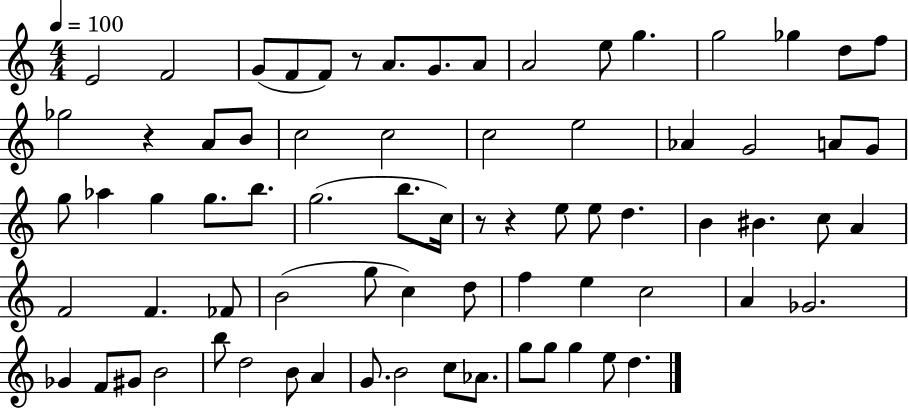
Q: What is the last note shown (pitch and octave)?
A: D5